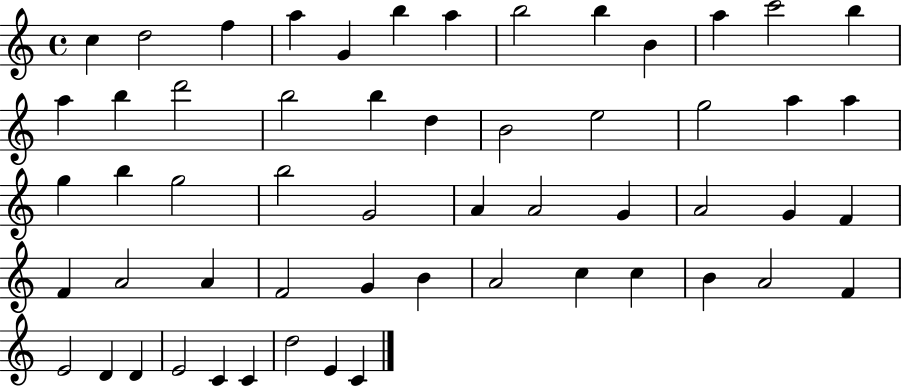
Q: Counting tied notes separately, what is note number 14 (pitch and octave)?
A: A5